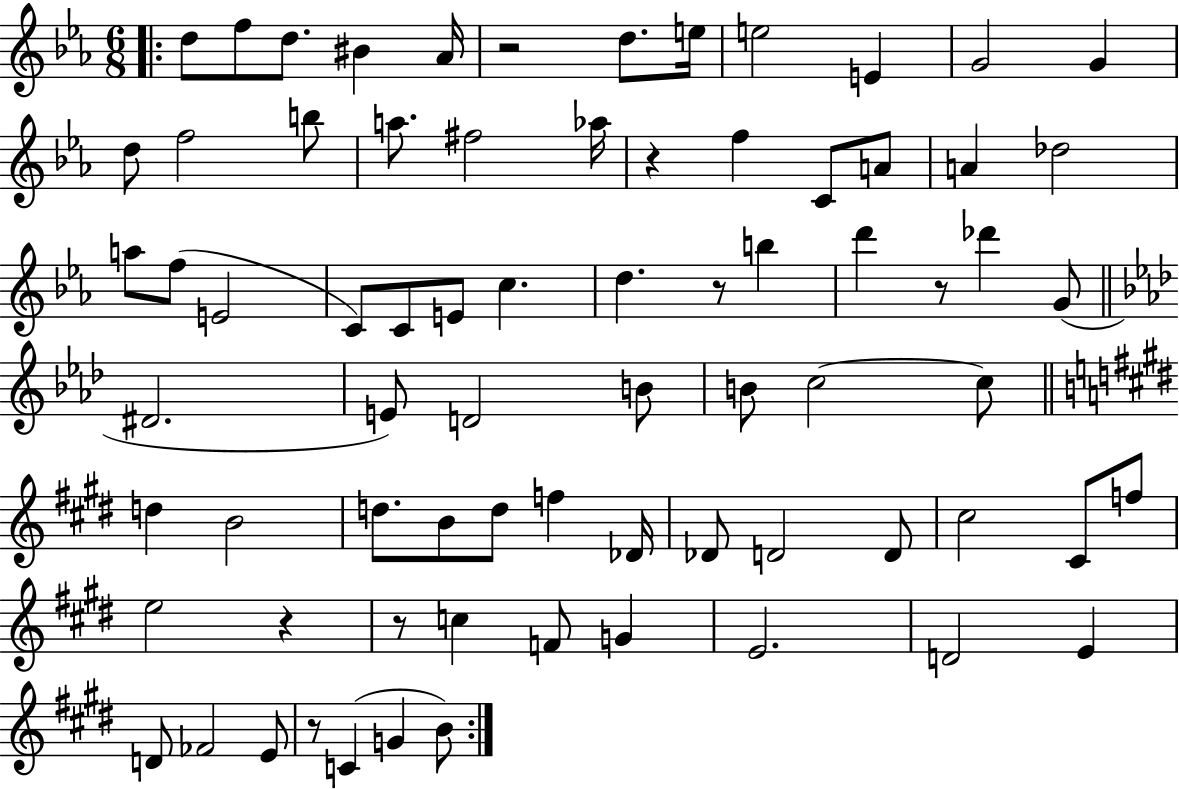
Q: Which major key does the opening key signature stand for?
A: Eb major